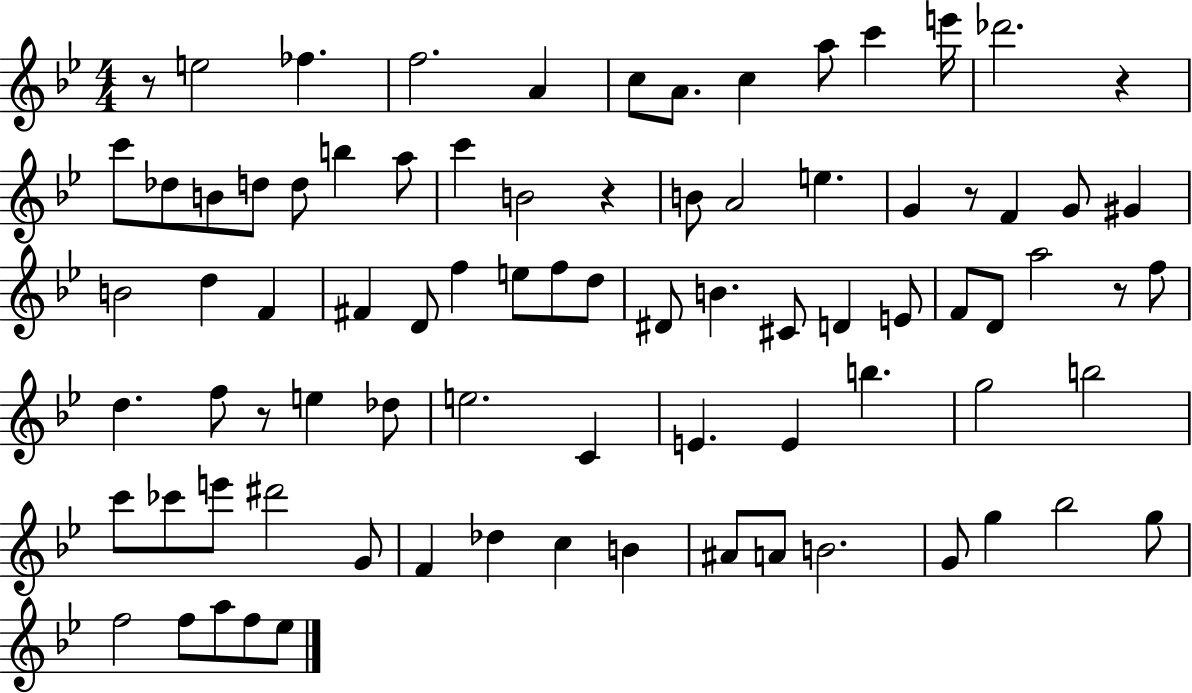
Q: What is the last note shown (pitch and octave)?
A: Eb5